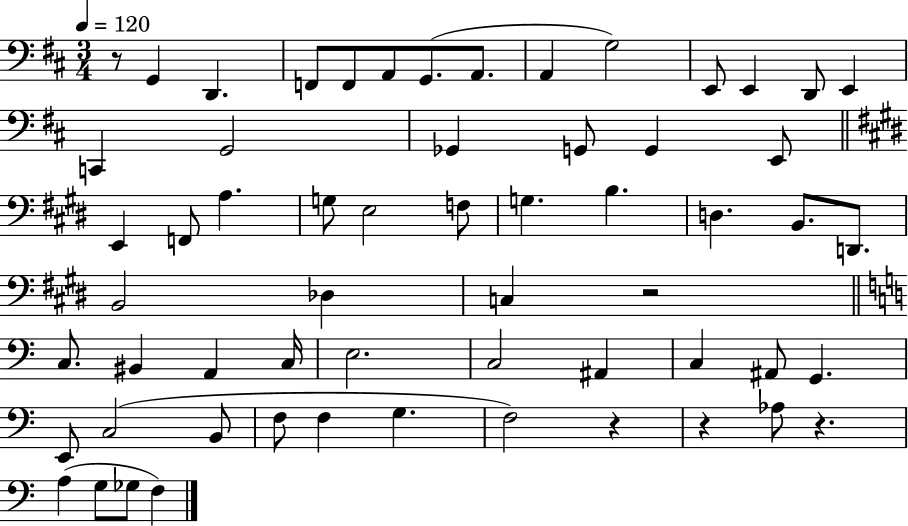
R/e G2/q D2/q. F2/e F2/e A2/e G2/e. A2/e. A2/q G3/h E2/e E2/q D2/e E2/q C2/q G2/h Gb2/q G2/e G2/q E2/e E2/q F2/e A3/q. G3/e E3/h F3/e G3/q. B3/q. D3/q. B2/e. D2/e. B2/h Db3/q C3/q R/h C3/e. B#2/q A2/q C3/s E3/h. C3/h A#2/q C3/q A#2/e G2/q. E2/e C3/h B2/e F3/e F3/q G3/q. F3/h R/q R/q Ab3/e R/q. A3/q G3/e Gb3/e F3/q